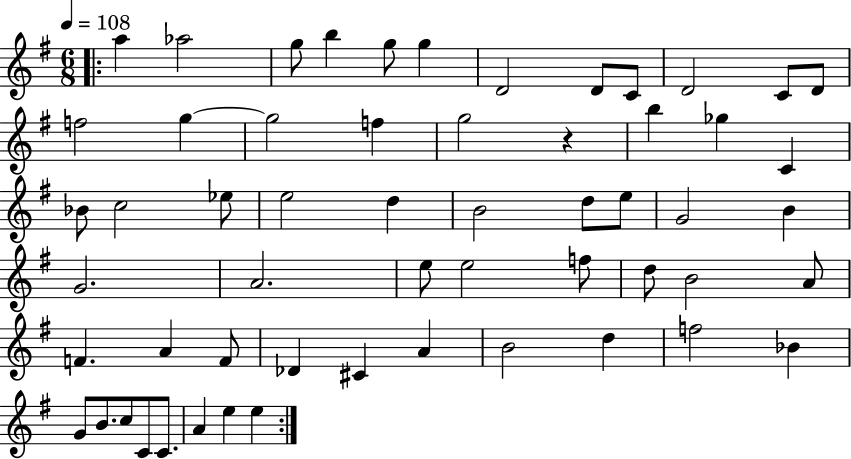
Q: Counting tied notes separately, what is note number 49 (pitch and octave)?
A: G4